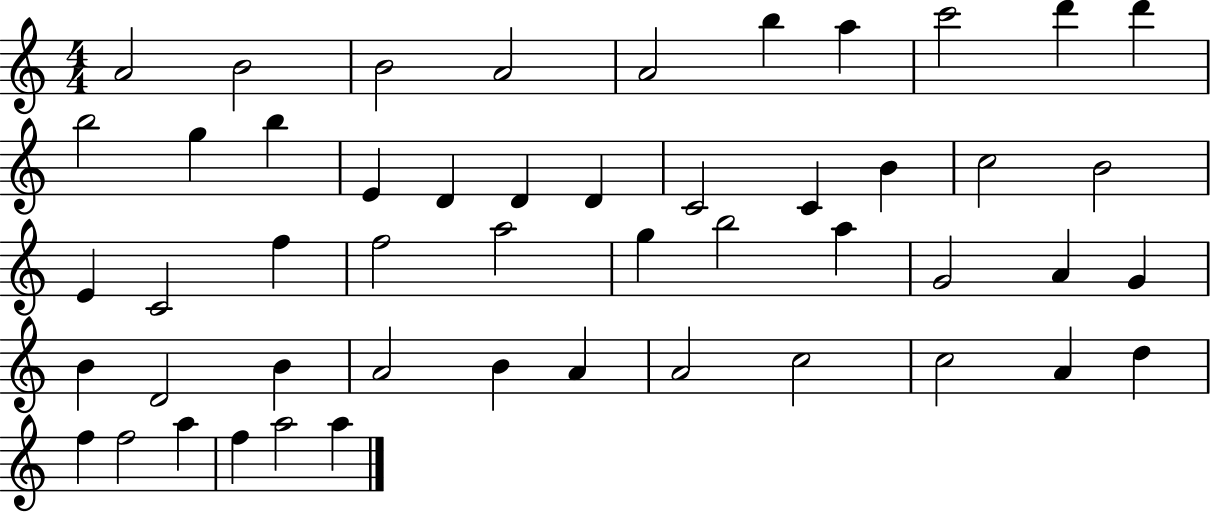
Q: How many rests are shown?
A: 0